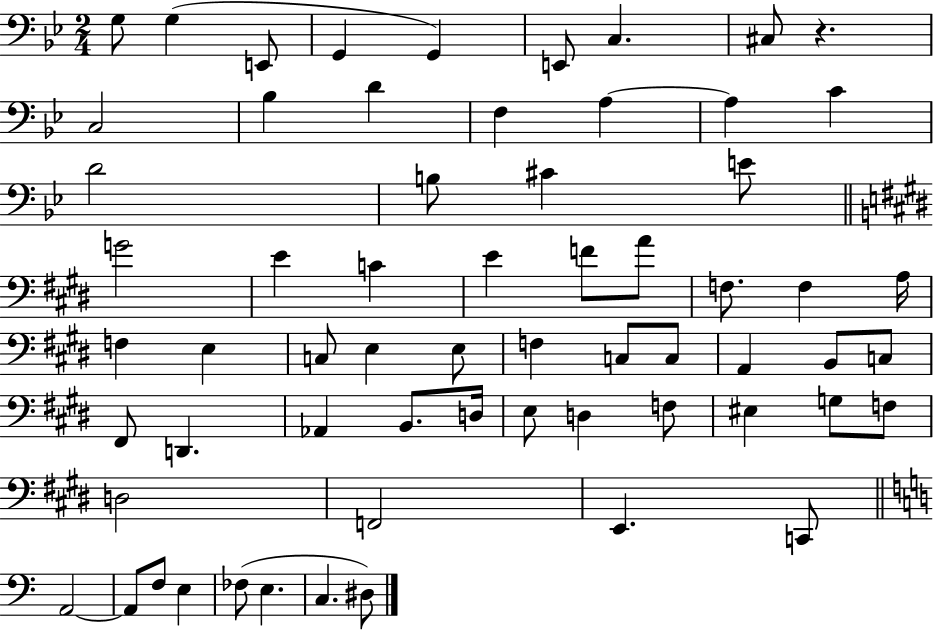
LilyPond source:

{
  \clef bass
  \numericTimeSignature
  \time 2/4
  \key bes \major
  g8 g4( e,8 | g,4 g,4) | e,8 c4. | cis8 r4. | \break c2 | bes4 d'4 | f4 a4~ | a4 c'4 | \break d'2 | b8 cis'4 e'8 | \bar "||" \break \key e \major g'2 | e'4 c'4 | e'4 f'8 a'8 | f8. f4 a16 | \break f4 e4 | c8 e4 e8 | f4 c8 c8 | a,4 b,8 c8 | \break fis,8 d,4. | aes,4 b,8. d16 | e8 d4 f8 | eis4 g8 f8 | \break d2 | f,2 | e,4. c,8 | \bar "||" \break \key c \major a,2~ | a,8 f8 e4 | fes8( e4. | c4. dis8) | \break \bar "|."
}